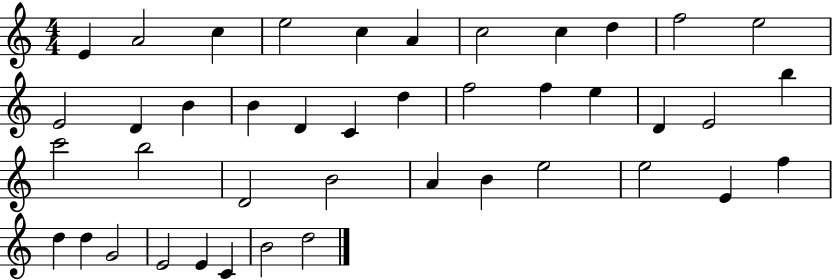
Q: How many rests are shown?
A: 0